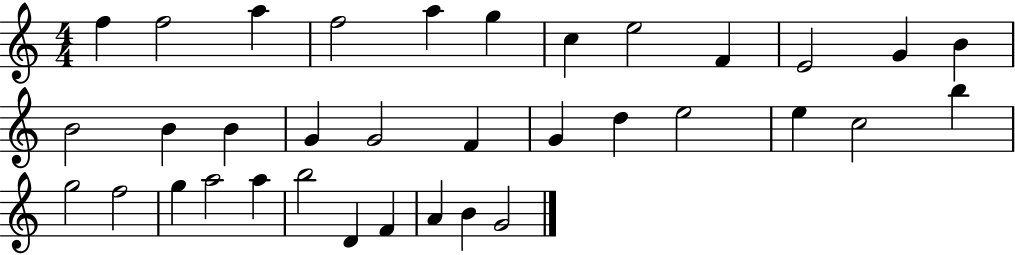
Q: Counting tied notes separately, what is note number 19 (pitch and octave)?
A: G4